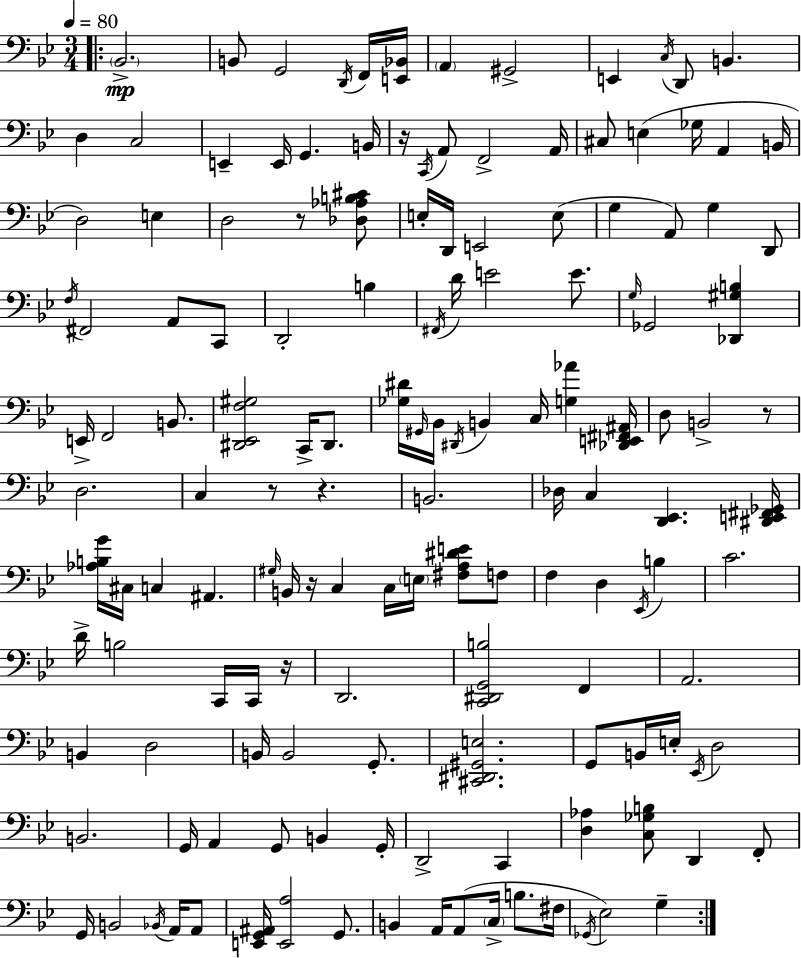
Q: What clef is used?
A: bass